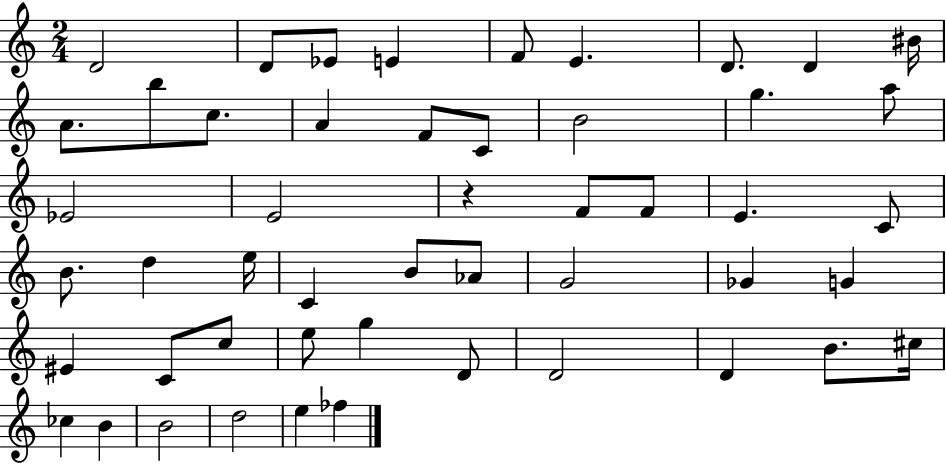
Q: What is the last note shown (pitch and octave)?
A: Fb5